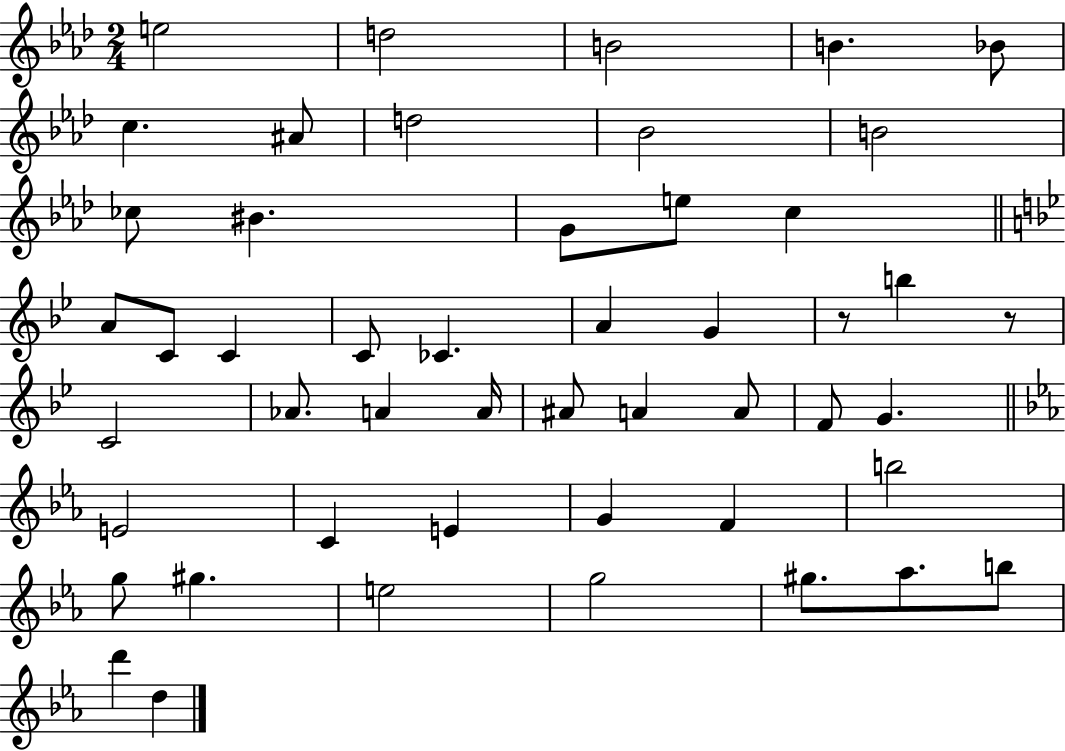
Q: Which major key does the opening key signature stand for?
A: Ab major